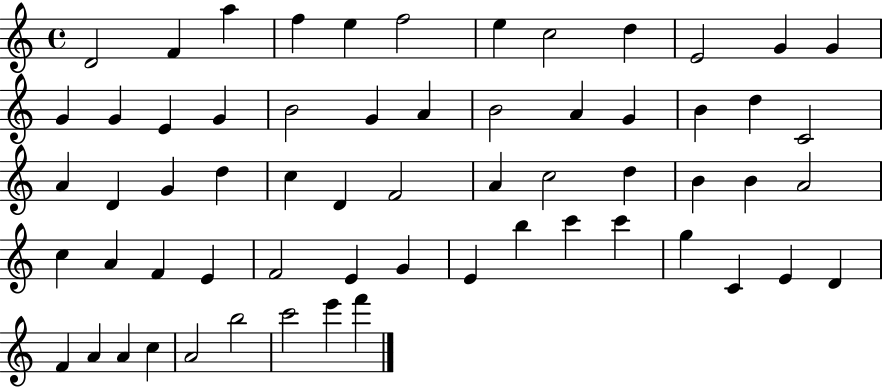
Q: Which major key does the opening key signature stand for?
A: C major